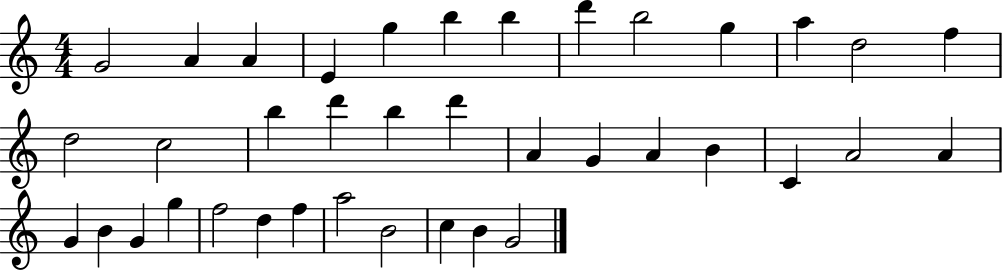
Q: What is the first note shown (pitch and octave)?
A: G4